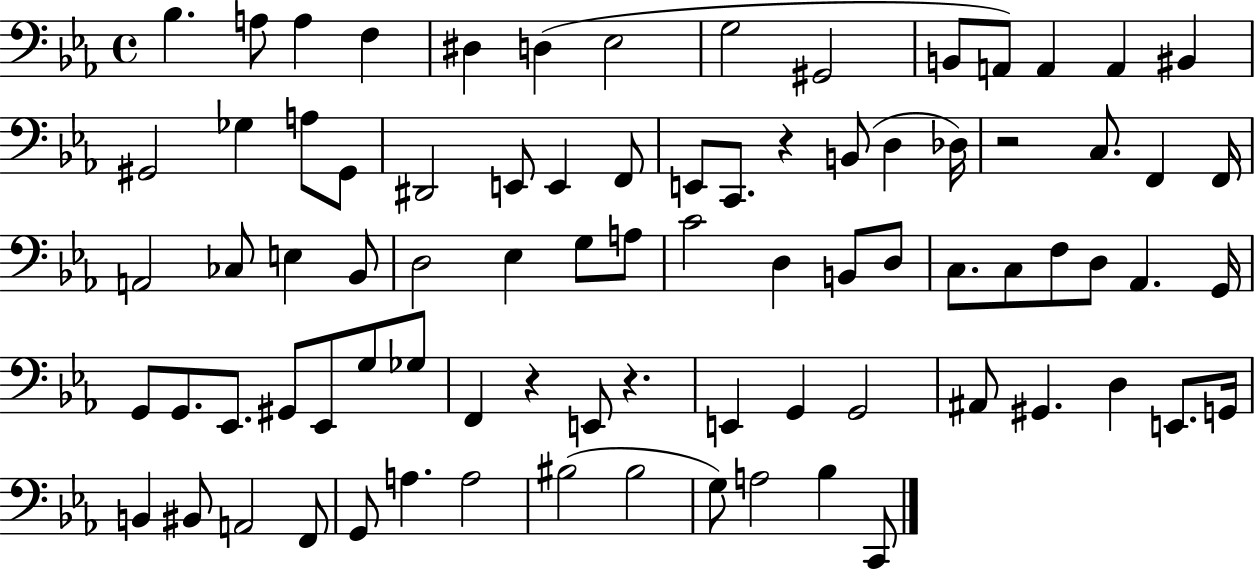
Bb3/q. A3/e A3/q F3/q D#3/q D3/q Eb3/h G3/h G#2/h B2/e A2/e A2/q A2/q B#2/q G#2/h Gb3/q A3/e G#2/e D#2/h E2/e E2/q F2/e E2/e C2/e. R/q B2/e D3/q Db3/s R/h C3/e. F2/q F2/s A2/h Cb3/e E3/q Bb2/e D3/h Eb3/q G3/e A3/e C4/h D3/q B2/e D3/e C3/e. C3/e F3/e D3/e Ab2/q. G2/s G2/e G2/e. Eb2/e. G#2/e Eb2/e G3/e Gb3/e F2/q R/q E2/e R/q. E2/q G2/q G2/h A#2/e G#2/q. D3/q E2/e. G2/s B2/q B#2/e A2/h F2/e G2/e A3/q. A3/h B#3/h B#3/h G3/e A3/h Bb3/q C2/e